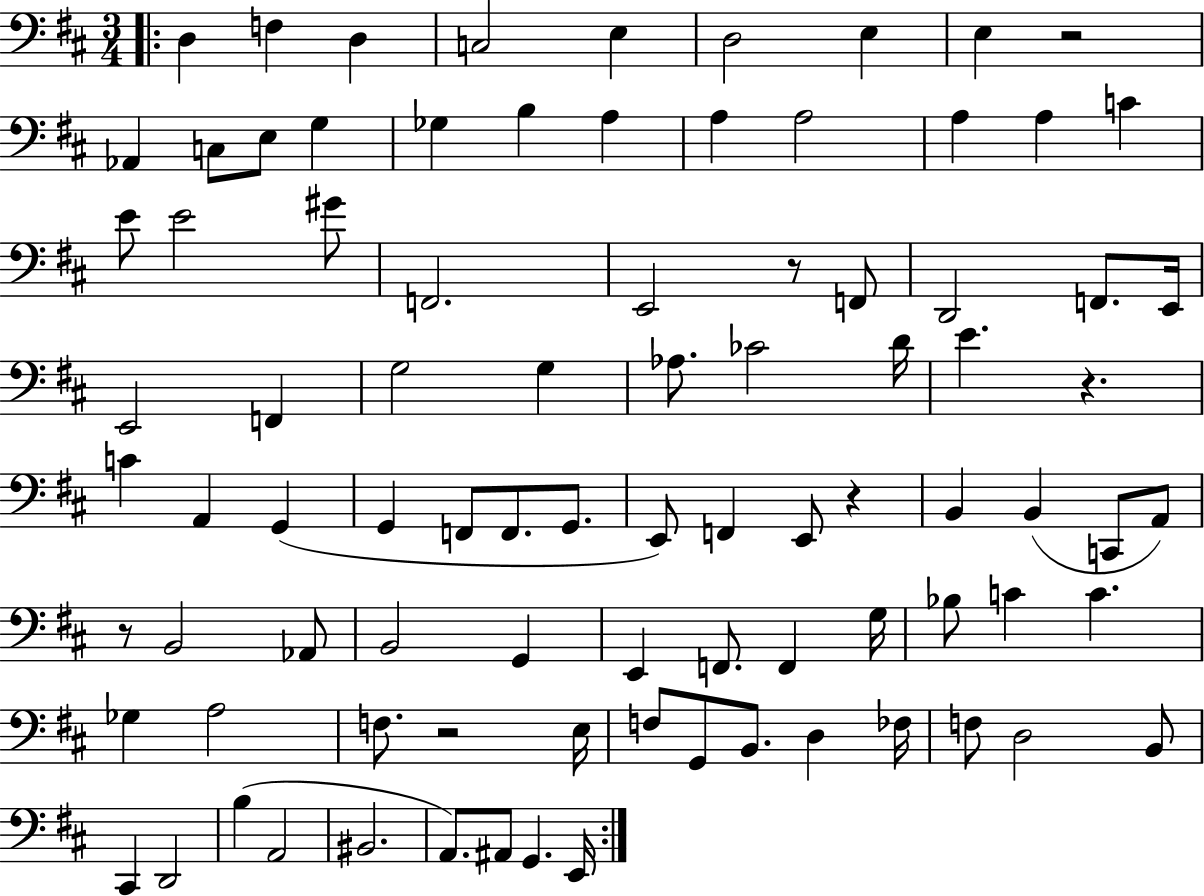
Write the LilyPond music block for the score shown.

{
  \clef bass
  \numericTimeSignature
  \time 3/4
  \key d \major
  \repeat volta 2 { \bar ".|:" d4 f4 d4 | c2 e4 | d2 e4 | e4 r2 | \break aes,4 c8 e8 g4 | ges4 b4 a4 | a4 a2 | a4 a4 c'4 | \break e'8 e'2 gis'8 | f,2. | e,2 r8 f,8 | d,2 f,8. e,16 | \break e,2 f,4 | g2 g4 | aes8. ces'2 d'16 | e'4. r4. | \break c'4 a,4 g,4( | g,4 f,8 f,8. g,8. | e,8) f,4 e,8 r4 | b,4 b,4( c,8 a,8) | \break r8 b,2 aes,8 | b,2 g,4 | e,4 f,8. f,4 g16 | bes8 c'4 c'4. | \break ges4 a2 | f8. r2 e16 | f8 g,8 b,8. d4 fes16 | f8 d2 b,8 | \break cis,4 d,2 | b4( a,2 | bis,2. | a,8.) ais,8 g,4. e,16 | \break }
}